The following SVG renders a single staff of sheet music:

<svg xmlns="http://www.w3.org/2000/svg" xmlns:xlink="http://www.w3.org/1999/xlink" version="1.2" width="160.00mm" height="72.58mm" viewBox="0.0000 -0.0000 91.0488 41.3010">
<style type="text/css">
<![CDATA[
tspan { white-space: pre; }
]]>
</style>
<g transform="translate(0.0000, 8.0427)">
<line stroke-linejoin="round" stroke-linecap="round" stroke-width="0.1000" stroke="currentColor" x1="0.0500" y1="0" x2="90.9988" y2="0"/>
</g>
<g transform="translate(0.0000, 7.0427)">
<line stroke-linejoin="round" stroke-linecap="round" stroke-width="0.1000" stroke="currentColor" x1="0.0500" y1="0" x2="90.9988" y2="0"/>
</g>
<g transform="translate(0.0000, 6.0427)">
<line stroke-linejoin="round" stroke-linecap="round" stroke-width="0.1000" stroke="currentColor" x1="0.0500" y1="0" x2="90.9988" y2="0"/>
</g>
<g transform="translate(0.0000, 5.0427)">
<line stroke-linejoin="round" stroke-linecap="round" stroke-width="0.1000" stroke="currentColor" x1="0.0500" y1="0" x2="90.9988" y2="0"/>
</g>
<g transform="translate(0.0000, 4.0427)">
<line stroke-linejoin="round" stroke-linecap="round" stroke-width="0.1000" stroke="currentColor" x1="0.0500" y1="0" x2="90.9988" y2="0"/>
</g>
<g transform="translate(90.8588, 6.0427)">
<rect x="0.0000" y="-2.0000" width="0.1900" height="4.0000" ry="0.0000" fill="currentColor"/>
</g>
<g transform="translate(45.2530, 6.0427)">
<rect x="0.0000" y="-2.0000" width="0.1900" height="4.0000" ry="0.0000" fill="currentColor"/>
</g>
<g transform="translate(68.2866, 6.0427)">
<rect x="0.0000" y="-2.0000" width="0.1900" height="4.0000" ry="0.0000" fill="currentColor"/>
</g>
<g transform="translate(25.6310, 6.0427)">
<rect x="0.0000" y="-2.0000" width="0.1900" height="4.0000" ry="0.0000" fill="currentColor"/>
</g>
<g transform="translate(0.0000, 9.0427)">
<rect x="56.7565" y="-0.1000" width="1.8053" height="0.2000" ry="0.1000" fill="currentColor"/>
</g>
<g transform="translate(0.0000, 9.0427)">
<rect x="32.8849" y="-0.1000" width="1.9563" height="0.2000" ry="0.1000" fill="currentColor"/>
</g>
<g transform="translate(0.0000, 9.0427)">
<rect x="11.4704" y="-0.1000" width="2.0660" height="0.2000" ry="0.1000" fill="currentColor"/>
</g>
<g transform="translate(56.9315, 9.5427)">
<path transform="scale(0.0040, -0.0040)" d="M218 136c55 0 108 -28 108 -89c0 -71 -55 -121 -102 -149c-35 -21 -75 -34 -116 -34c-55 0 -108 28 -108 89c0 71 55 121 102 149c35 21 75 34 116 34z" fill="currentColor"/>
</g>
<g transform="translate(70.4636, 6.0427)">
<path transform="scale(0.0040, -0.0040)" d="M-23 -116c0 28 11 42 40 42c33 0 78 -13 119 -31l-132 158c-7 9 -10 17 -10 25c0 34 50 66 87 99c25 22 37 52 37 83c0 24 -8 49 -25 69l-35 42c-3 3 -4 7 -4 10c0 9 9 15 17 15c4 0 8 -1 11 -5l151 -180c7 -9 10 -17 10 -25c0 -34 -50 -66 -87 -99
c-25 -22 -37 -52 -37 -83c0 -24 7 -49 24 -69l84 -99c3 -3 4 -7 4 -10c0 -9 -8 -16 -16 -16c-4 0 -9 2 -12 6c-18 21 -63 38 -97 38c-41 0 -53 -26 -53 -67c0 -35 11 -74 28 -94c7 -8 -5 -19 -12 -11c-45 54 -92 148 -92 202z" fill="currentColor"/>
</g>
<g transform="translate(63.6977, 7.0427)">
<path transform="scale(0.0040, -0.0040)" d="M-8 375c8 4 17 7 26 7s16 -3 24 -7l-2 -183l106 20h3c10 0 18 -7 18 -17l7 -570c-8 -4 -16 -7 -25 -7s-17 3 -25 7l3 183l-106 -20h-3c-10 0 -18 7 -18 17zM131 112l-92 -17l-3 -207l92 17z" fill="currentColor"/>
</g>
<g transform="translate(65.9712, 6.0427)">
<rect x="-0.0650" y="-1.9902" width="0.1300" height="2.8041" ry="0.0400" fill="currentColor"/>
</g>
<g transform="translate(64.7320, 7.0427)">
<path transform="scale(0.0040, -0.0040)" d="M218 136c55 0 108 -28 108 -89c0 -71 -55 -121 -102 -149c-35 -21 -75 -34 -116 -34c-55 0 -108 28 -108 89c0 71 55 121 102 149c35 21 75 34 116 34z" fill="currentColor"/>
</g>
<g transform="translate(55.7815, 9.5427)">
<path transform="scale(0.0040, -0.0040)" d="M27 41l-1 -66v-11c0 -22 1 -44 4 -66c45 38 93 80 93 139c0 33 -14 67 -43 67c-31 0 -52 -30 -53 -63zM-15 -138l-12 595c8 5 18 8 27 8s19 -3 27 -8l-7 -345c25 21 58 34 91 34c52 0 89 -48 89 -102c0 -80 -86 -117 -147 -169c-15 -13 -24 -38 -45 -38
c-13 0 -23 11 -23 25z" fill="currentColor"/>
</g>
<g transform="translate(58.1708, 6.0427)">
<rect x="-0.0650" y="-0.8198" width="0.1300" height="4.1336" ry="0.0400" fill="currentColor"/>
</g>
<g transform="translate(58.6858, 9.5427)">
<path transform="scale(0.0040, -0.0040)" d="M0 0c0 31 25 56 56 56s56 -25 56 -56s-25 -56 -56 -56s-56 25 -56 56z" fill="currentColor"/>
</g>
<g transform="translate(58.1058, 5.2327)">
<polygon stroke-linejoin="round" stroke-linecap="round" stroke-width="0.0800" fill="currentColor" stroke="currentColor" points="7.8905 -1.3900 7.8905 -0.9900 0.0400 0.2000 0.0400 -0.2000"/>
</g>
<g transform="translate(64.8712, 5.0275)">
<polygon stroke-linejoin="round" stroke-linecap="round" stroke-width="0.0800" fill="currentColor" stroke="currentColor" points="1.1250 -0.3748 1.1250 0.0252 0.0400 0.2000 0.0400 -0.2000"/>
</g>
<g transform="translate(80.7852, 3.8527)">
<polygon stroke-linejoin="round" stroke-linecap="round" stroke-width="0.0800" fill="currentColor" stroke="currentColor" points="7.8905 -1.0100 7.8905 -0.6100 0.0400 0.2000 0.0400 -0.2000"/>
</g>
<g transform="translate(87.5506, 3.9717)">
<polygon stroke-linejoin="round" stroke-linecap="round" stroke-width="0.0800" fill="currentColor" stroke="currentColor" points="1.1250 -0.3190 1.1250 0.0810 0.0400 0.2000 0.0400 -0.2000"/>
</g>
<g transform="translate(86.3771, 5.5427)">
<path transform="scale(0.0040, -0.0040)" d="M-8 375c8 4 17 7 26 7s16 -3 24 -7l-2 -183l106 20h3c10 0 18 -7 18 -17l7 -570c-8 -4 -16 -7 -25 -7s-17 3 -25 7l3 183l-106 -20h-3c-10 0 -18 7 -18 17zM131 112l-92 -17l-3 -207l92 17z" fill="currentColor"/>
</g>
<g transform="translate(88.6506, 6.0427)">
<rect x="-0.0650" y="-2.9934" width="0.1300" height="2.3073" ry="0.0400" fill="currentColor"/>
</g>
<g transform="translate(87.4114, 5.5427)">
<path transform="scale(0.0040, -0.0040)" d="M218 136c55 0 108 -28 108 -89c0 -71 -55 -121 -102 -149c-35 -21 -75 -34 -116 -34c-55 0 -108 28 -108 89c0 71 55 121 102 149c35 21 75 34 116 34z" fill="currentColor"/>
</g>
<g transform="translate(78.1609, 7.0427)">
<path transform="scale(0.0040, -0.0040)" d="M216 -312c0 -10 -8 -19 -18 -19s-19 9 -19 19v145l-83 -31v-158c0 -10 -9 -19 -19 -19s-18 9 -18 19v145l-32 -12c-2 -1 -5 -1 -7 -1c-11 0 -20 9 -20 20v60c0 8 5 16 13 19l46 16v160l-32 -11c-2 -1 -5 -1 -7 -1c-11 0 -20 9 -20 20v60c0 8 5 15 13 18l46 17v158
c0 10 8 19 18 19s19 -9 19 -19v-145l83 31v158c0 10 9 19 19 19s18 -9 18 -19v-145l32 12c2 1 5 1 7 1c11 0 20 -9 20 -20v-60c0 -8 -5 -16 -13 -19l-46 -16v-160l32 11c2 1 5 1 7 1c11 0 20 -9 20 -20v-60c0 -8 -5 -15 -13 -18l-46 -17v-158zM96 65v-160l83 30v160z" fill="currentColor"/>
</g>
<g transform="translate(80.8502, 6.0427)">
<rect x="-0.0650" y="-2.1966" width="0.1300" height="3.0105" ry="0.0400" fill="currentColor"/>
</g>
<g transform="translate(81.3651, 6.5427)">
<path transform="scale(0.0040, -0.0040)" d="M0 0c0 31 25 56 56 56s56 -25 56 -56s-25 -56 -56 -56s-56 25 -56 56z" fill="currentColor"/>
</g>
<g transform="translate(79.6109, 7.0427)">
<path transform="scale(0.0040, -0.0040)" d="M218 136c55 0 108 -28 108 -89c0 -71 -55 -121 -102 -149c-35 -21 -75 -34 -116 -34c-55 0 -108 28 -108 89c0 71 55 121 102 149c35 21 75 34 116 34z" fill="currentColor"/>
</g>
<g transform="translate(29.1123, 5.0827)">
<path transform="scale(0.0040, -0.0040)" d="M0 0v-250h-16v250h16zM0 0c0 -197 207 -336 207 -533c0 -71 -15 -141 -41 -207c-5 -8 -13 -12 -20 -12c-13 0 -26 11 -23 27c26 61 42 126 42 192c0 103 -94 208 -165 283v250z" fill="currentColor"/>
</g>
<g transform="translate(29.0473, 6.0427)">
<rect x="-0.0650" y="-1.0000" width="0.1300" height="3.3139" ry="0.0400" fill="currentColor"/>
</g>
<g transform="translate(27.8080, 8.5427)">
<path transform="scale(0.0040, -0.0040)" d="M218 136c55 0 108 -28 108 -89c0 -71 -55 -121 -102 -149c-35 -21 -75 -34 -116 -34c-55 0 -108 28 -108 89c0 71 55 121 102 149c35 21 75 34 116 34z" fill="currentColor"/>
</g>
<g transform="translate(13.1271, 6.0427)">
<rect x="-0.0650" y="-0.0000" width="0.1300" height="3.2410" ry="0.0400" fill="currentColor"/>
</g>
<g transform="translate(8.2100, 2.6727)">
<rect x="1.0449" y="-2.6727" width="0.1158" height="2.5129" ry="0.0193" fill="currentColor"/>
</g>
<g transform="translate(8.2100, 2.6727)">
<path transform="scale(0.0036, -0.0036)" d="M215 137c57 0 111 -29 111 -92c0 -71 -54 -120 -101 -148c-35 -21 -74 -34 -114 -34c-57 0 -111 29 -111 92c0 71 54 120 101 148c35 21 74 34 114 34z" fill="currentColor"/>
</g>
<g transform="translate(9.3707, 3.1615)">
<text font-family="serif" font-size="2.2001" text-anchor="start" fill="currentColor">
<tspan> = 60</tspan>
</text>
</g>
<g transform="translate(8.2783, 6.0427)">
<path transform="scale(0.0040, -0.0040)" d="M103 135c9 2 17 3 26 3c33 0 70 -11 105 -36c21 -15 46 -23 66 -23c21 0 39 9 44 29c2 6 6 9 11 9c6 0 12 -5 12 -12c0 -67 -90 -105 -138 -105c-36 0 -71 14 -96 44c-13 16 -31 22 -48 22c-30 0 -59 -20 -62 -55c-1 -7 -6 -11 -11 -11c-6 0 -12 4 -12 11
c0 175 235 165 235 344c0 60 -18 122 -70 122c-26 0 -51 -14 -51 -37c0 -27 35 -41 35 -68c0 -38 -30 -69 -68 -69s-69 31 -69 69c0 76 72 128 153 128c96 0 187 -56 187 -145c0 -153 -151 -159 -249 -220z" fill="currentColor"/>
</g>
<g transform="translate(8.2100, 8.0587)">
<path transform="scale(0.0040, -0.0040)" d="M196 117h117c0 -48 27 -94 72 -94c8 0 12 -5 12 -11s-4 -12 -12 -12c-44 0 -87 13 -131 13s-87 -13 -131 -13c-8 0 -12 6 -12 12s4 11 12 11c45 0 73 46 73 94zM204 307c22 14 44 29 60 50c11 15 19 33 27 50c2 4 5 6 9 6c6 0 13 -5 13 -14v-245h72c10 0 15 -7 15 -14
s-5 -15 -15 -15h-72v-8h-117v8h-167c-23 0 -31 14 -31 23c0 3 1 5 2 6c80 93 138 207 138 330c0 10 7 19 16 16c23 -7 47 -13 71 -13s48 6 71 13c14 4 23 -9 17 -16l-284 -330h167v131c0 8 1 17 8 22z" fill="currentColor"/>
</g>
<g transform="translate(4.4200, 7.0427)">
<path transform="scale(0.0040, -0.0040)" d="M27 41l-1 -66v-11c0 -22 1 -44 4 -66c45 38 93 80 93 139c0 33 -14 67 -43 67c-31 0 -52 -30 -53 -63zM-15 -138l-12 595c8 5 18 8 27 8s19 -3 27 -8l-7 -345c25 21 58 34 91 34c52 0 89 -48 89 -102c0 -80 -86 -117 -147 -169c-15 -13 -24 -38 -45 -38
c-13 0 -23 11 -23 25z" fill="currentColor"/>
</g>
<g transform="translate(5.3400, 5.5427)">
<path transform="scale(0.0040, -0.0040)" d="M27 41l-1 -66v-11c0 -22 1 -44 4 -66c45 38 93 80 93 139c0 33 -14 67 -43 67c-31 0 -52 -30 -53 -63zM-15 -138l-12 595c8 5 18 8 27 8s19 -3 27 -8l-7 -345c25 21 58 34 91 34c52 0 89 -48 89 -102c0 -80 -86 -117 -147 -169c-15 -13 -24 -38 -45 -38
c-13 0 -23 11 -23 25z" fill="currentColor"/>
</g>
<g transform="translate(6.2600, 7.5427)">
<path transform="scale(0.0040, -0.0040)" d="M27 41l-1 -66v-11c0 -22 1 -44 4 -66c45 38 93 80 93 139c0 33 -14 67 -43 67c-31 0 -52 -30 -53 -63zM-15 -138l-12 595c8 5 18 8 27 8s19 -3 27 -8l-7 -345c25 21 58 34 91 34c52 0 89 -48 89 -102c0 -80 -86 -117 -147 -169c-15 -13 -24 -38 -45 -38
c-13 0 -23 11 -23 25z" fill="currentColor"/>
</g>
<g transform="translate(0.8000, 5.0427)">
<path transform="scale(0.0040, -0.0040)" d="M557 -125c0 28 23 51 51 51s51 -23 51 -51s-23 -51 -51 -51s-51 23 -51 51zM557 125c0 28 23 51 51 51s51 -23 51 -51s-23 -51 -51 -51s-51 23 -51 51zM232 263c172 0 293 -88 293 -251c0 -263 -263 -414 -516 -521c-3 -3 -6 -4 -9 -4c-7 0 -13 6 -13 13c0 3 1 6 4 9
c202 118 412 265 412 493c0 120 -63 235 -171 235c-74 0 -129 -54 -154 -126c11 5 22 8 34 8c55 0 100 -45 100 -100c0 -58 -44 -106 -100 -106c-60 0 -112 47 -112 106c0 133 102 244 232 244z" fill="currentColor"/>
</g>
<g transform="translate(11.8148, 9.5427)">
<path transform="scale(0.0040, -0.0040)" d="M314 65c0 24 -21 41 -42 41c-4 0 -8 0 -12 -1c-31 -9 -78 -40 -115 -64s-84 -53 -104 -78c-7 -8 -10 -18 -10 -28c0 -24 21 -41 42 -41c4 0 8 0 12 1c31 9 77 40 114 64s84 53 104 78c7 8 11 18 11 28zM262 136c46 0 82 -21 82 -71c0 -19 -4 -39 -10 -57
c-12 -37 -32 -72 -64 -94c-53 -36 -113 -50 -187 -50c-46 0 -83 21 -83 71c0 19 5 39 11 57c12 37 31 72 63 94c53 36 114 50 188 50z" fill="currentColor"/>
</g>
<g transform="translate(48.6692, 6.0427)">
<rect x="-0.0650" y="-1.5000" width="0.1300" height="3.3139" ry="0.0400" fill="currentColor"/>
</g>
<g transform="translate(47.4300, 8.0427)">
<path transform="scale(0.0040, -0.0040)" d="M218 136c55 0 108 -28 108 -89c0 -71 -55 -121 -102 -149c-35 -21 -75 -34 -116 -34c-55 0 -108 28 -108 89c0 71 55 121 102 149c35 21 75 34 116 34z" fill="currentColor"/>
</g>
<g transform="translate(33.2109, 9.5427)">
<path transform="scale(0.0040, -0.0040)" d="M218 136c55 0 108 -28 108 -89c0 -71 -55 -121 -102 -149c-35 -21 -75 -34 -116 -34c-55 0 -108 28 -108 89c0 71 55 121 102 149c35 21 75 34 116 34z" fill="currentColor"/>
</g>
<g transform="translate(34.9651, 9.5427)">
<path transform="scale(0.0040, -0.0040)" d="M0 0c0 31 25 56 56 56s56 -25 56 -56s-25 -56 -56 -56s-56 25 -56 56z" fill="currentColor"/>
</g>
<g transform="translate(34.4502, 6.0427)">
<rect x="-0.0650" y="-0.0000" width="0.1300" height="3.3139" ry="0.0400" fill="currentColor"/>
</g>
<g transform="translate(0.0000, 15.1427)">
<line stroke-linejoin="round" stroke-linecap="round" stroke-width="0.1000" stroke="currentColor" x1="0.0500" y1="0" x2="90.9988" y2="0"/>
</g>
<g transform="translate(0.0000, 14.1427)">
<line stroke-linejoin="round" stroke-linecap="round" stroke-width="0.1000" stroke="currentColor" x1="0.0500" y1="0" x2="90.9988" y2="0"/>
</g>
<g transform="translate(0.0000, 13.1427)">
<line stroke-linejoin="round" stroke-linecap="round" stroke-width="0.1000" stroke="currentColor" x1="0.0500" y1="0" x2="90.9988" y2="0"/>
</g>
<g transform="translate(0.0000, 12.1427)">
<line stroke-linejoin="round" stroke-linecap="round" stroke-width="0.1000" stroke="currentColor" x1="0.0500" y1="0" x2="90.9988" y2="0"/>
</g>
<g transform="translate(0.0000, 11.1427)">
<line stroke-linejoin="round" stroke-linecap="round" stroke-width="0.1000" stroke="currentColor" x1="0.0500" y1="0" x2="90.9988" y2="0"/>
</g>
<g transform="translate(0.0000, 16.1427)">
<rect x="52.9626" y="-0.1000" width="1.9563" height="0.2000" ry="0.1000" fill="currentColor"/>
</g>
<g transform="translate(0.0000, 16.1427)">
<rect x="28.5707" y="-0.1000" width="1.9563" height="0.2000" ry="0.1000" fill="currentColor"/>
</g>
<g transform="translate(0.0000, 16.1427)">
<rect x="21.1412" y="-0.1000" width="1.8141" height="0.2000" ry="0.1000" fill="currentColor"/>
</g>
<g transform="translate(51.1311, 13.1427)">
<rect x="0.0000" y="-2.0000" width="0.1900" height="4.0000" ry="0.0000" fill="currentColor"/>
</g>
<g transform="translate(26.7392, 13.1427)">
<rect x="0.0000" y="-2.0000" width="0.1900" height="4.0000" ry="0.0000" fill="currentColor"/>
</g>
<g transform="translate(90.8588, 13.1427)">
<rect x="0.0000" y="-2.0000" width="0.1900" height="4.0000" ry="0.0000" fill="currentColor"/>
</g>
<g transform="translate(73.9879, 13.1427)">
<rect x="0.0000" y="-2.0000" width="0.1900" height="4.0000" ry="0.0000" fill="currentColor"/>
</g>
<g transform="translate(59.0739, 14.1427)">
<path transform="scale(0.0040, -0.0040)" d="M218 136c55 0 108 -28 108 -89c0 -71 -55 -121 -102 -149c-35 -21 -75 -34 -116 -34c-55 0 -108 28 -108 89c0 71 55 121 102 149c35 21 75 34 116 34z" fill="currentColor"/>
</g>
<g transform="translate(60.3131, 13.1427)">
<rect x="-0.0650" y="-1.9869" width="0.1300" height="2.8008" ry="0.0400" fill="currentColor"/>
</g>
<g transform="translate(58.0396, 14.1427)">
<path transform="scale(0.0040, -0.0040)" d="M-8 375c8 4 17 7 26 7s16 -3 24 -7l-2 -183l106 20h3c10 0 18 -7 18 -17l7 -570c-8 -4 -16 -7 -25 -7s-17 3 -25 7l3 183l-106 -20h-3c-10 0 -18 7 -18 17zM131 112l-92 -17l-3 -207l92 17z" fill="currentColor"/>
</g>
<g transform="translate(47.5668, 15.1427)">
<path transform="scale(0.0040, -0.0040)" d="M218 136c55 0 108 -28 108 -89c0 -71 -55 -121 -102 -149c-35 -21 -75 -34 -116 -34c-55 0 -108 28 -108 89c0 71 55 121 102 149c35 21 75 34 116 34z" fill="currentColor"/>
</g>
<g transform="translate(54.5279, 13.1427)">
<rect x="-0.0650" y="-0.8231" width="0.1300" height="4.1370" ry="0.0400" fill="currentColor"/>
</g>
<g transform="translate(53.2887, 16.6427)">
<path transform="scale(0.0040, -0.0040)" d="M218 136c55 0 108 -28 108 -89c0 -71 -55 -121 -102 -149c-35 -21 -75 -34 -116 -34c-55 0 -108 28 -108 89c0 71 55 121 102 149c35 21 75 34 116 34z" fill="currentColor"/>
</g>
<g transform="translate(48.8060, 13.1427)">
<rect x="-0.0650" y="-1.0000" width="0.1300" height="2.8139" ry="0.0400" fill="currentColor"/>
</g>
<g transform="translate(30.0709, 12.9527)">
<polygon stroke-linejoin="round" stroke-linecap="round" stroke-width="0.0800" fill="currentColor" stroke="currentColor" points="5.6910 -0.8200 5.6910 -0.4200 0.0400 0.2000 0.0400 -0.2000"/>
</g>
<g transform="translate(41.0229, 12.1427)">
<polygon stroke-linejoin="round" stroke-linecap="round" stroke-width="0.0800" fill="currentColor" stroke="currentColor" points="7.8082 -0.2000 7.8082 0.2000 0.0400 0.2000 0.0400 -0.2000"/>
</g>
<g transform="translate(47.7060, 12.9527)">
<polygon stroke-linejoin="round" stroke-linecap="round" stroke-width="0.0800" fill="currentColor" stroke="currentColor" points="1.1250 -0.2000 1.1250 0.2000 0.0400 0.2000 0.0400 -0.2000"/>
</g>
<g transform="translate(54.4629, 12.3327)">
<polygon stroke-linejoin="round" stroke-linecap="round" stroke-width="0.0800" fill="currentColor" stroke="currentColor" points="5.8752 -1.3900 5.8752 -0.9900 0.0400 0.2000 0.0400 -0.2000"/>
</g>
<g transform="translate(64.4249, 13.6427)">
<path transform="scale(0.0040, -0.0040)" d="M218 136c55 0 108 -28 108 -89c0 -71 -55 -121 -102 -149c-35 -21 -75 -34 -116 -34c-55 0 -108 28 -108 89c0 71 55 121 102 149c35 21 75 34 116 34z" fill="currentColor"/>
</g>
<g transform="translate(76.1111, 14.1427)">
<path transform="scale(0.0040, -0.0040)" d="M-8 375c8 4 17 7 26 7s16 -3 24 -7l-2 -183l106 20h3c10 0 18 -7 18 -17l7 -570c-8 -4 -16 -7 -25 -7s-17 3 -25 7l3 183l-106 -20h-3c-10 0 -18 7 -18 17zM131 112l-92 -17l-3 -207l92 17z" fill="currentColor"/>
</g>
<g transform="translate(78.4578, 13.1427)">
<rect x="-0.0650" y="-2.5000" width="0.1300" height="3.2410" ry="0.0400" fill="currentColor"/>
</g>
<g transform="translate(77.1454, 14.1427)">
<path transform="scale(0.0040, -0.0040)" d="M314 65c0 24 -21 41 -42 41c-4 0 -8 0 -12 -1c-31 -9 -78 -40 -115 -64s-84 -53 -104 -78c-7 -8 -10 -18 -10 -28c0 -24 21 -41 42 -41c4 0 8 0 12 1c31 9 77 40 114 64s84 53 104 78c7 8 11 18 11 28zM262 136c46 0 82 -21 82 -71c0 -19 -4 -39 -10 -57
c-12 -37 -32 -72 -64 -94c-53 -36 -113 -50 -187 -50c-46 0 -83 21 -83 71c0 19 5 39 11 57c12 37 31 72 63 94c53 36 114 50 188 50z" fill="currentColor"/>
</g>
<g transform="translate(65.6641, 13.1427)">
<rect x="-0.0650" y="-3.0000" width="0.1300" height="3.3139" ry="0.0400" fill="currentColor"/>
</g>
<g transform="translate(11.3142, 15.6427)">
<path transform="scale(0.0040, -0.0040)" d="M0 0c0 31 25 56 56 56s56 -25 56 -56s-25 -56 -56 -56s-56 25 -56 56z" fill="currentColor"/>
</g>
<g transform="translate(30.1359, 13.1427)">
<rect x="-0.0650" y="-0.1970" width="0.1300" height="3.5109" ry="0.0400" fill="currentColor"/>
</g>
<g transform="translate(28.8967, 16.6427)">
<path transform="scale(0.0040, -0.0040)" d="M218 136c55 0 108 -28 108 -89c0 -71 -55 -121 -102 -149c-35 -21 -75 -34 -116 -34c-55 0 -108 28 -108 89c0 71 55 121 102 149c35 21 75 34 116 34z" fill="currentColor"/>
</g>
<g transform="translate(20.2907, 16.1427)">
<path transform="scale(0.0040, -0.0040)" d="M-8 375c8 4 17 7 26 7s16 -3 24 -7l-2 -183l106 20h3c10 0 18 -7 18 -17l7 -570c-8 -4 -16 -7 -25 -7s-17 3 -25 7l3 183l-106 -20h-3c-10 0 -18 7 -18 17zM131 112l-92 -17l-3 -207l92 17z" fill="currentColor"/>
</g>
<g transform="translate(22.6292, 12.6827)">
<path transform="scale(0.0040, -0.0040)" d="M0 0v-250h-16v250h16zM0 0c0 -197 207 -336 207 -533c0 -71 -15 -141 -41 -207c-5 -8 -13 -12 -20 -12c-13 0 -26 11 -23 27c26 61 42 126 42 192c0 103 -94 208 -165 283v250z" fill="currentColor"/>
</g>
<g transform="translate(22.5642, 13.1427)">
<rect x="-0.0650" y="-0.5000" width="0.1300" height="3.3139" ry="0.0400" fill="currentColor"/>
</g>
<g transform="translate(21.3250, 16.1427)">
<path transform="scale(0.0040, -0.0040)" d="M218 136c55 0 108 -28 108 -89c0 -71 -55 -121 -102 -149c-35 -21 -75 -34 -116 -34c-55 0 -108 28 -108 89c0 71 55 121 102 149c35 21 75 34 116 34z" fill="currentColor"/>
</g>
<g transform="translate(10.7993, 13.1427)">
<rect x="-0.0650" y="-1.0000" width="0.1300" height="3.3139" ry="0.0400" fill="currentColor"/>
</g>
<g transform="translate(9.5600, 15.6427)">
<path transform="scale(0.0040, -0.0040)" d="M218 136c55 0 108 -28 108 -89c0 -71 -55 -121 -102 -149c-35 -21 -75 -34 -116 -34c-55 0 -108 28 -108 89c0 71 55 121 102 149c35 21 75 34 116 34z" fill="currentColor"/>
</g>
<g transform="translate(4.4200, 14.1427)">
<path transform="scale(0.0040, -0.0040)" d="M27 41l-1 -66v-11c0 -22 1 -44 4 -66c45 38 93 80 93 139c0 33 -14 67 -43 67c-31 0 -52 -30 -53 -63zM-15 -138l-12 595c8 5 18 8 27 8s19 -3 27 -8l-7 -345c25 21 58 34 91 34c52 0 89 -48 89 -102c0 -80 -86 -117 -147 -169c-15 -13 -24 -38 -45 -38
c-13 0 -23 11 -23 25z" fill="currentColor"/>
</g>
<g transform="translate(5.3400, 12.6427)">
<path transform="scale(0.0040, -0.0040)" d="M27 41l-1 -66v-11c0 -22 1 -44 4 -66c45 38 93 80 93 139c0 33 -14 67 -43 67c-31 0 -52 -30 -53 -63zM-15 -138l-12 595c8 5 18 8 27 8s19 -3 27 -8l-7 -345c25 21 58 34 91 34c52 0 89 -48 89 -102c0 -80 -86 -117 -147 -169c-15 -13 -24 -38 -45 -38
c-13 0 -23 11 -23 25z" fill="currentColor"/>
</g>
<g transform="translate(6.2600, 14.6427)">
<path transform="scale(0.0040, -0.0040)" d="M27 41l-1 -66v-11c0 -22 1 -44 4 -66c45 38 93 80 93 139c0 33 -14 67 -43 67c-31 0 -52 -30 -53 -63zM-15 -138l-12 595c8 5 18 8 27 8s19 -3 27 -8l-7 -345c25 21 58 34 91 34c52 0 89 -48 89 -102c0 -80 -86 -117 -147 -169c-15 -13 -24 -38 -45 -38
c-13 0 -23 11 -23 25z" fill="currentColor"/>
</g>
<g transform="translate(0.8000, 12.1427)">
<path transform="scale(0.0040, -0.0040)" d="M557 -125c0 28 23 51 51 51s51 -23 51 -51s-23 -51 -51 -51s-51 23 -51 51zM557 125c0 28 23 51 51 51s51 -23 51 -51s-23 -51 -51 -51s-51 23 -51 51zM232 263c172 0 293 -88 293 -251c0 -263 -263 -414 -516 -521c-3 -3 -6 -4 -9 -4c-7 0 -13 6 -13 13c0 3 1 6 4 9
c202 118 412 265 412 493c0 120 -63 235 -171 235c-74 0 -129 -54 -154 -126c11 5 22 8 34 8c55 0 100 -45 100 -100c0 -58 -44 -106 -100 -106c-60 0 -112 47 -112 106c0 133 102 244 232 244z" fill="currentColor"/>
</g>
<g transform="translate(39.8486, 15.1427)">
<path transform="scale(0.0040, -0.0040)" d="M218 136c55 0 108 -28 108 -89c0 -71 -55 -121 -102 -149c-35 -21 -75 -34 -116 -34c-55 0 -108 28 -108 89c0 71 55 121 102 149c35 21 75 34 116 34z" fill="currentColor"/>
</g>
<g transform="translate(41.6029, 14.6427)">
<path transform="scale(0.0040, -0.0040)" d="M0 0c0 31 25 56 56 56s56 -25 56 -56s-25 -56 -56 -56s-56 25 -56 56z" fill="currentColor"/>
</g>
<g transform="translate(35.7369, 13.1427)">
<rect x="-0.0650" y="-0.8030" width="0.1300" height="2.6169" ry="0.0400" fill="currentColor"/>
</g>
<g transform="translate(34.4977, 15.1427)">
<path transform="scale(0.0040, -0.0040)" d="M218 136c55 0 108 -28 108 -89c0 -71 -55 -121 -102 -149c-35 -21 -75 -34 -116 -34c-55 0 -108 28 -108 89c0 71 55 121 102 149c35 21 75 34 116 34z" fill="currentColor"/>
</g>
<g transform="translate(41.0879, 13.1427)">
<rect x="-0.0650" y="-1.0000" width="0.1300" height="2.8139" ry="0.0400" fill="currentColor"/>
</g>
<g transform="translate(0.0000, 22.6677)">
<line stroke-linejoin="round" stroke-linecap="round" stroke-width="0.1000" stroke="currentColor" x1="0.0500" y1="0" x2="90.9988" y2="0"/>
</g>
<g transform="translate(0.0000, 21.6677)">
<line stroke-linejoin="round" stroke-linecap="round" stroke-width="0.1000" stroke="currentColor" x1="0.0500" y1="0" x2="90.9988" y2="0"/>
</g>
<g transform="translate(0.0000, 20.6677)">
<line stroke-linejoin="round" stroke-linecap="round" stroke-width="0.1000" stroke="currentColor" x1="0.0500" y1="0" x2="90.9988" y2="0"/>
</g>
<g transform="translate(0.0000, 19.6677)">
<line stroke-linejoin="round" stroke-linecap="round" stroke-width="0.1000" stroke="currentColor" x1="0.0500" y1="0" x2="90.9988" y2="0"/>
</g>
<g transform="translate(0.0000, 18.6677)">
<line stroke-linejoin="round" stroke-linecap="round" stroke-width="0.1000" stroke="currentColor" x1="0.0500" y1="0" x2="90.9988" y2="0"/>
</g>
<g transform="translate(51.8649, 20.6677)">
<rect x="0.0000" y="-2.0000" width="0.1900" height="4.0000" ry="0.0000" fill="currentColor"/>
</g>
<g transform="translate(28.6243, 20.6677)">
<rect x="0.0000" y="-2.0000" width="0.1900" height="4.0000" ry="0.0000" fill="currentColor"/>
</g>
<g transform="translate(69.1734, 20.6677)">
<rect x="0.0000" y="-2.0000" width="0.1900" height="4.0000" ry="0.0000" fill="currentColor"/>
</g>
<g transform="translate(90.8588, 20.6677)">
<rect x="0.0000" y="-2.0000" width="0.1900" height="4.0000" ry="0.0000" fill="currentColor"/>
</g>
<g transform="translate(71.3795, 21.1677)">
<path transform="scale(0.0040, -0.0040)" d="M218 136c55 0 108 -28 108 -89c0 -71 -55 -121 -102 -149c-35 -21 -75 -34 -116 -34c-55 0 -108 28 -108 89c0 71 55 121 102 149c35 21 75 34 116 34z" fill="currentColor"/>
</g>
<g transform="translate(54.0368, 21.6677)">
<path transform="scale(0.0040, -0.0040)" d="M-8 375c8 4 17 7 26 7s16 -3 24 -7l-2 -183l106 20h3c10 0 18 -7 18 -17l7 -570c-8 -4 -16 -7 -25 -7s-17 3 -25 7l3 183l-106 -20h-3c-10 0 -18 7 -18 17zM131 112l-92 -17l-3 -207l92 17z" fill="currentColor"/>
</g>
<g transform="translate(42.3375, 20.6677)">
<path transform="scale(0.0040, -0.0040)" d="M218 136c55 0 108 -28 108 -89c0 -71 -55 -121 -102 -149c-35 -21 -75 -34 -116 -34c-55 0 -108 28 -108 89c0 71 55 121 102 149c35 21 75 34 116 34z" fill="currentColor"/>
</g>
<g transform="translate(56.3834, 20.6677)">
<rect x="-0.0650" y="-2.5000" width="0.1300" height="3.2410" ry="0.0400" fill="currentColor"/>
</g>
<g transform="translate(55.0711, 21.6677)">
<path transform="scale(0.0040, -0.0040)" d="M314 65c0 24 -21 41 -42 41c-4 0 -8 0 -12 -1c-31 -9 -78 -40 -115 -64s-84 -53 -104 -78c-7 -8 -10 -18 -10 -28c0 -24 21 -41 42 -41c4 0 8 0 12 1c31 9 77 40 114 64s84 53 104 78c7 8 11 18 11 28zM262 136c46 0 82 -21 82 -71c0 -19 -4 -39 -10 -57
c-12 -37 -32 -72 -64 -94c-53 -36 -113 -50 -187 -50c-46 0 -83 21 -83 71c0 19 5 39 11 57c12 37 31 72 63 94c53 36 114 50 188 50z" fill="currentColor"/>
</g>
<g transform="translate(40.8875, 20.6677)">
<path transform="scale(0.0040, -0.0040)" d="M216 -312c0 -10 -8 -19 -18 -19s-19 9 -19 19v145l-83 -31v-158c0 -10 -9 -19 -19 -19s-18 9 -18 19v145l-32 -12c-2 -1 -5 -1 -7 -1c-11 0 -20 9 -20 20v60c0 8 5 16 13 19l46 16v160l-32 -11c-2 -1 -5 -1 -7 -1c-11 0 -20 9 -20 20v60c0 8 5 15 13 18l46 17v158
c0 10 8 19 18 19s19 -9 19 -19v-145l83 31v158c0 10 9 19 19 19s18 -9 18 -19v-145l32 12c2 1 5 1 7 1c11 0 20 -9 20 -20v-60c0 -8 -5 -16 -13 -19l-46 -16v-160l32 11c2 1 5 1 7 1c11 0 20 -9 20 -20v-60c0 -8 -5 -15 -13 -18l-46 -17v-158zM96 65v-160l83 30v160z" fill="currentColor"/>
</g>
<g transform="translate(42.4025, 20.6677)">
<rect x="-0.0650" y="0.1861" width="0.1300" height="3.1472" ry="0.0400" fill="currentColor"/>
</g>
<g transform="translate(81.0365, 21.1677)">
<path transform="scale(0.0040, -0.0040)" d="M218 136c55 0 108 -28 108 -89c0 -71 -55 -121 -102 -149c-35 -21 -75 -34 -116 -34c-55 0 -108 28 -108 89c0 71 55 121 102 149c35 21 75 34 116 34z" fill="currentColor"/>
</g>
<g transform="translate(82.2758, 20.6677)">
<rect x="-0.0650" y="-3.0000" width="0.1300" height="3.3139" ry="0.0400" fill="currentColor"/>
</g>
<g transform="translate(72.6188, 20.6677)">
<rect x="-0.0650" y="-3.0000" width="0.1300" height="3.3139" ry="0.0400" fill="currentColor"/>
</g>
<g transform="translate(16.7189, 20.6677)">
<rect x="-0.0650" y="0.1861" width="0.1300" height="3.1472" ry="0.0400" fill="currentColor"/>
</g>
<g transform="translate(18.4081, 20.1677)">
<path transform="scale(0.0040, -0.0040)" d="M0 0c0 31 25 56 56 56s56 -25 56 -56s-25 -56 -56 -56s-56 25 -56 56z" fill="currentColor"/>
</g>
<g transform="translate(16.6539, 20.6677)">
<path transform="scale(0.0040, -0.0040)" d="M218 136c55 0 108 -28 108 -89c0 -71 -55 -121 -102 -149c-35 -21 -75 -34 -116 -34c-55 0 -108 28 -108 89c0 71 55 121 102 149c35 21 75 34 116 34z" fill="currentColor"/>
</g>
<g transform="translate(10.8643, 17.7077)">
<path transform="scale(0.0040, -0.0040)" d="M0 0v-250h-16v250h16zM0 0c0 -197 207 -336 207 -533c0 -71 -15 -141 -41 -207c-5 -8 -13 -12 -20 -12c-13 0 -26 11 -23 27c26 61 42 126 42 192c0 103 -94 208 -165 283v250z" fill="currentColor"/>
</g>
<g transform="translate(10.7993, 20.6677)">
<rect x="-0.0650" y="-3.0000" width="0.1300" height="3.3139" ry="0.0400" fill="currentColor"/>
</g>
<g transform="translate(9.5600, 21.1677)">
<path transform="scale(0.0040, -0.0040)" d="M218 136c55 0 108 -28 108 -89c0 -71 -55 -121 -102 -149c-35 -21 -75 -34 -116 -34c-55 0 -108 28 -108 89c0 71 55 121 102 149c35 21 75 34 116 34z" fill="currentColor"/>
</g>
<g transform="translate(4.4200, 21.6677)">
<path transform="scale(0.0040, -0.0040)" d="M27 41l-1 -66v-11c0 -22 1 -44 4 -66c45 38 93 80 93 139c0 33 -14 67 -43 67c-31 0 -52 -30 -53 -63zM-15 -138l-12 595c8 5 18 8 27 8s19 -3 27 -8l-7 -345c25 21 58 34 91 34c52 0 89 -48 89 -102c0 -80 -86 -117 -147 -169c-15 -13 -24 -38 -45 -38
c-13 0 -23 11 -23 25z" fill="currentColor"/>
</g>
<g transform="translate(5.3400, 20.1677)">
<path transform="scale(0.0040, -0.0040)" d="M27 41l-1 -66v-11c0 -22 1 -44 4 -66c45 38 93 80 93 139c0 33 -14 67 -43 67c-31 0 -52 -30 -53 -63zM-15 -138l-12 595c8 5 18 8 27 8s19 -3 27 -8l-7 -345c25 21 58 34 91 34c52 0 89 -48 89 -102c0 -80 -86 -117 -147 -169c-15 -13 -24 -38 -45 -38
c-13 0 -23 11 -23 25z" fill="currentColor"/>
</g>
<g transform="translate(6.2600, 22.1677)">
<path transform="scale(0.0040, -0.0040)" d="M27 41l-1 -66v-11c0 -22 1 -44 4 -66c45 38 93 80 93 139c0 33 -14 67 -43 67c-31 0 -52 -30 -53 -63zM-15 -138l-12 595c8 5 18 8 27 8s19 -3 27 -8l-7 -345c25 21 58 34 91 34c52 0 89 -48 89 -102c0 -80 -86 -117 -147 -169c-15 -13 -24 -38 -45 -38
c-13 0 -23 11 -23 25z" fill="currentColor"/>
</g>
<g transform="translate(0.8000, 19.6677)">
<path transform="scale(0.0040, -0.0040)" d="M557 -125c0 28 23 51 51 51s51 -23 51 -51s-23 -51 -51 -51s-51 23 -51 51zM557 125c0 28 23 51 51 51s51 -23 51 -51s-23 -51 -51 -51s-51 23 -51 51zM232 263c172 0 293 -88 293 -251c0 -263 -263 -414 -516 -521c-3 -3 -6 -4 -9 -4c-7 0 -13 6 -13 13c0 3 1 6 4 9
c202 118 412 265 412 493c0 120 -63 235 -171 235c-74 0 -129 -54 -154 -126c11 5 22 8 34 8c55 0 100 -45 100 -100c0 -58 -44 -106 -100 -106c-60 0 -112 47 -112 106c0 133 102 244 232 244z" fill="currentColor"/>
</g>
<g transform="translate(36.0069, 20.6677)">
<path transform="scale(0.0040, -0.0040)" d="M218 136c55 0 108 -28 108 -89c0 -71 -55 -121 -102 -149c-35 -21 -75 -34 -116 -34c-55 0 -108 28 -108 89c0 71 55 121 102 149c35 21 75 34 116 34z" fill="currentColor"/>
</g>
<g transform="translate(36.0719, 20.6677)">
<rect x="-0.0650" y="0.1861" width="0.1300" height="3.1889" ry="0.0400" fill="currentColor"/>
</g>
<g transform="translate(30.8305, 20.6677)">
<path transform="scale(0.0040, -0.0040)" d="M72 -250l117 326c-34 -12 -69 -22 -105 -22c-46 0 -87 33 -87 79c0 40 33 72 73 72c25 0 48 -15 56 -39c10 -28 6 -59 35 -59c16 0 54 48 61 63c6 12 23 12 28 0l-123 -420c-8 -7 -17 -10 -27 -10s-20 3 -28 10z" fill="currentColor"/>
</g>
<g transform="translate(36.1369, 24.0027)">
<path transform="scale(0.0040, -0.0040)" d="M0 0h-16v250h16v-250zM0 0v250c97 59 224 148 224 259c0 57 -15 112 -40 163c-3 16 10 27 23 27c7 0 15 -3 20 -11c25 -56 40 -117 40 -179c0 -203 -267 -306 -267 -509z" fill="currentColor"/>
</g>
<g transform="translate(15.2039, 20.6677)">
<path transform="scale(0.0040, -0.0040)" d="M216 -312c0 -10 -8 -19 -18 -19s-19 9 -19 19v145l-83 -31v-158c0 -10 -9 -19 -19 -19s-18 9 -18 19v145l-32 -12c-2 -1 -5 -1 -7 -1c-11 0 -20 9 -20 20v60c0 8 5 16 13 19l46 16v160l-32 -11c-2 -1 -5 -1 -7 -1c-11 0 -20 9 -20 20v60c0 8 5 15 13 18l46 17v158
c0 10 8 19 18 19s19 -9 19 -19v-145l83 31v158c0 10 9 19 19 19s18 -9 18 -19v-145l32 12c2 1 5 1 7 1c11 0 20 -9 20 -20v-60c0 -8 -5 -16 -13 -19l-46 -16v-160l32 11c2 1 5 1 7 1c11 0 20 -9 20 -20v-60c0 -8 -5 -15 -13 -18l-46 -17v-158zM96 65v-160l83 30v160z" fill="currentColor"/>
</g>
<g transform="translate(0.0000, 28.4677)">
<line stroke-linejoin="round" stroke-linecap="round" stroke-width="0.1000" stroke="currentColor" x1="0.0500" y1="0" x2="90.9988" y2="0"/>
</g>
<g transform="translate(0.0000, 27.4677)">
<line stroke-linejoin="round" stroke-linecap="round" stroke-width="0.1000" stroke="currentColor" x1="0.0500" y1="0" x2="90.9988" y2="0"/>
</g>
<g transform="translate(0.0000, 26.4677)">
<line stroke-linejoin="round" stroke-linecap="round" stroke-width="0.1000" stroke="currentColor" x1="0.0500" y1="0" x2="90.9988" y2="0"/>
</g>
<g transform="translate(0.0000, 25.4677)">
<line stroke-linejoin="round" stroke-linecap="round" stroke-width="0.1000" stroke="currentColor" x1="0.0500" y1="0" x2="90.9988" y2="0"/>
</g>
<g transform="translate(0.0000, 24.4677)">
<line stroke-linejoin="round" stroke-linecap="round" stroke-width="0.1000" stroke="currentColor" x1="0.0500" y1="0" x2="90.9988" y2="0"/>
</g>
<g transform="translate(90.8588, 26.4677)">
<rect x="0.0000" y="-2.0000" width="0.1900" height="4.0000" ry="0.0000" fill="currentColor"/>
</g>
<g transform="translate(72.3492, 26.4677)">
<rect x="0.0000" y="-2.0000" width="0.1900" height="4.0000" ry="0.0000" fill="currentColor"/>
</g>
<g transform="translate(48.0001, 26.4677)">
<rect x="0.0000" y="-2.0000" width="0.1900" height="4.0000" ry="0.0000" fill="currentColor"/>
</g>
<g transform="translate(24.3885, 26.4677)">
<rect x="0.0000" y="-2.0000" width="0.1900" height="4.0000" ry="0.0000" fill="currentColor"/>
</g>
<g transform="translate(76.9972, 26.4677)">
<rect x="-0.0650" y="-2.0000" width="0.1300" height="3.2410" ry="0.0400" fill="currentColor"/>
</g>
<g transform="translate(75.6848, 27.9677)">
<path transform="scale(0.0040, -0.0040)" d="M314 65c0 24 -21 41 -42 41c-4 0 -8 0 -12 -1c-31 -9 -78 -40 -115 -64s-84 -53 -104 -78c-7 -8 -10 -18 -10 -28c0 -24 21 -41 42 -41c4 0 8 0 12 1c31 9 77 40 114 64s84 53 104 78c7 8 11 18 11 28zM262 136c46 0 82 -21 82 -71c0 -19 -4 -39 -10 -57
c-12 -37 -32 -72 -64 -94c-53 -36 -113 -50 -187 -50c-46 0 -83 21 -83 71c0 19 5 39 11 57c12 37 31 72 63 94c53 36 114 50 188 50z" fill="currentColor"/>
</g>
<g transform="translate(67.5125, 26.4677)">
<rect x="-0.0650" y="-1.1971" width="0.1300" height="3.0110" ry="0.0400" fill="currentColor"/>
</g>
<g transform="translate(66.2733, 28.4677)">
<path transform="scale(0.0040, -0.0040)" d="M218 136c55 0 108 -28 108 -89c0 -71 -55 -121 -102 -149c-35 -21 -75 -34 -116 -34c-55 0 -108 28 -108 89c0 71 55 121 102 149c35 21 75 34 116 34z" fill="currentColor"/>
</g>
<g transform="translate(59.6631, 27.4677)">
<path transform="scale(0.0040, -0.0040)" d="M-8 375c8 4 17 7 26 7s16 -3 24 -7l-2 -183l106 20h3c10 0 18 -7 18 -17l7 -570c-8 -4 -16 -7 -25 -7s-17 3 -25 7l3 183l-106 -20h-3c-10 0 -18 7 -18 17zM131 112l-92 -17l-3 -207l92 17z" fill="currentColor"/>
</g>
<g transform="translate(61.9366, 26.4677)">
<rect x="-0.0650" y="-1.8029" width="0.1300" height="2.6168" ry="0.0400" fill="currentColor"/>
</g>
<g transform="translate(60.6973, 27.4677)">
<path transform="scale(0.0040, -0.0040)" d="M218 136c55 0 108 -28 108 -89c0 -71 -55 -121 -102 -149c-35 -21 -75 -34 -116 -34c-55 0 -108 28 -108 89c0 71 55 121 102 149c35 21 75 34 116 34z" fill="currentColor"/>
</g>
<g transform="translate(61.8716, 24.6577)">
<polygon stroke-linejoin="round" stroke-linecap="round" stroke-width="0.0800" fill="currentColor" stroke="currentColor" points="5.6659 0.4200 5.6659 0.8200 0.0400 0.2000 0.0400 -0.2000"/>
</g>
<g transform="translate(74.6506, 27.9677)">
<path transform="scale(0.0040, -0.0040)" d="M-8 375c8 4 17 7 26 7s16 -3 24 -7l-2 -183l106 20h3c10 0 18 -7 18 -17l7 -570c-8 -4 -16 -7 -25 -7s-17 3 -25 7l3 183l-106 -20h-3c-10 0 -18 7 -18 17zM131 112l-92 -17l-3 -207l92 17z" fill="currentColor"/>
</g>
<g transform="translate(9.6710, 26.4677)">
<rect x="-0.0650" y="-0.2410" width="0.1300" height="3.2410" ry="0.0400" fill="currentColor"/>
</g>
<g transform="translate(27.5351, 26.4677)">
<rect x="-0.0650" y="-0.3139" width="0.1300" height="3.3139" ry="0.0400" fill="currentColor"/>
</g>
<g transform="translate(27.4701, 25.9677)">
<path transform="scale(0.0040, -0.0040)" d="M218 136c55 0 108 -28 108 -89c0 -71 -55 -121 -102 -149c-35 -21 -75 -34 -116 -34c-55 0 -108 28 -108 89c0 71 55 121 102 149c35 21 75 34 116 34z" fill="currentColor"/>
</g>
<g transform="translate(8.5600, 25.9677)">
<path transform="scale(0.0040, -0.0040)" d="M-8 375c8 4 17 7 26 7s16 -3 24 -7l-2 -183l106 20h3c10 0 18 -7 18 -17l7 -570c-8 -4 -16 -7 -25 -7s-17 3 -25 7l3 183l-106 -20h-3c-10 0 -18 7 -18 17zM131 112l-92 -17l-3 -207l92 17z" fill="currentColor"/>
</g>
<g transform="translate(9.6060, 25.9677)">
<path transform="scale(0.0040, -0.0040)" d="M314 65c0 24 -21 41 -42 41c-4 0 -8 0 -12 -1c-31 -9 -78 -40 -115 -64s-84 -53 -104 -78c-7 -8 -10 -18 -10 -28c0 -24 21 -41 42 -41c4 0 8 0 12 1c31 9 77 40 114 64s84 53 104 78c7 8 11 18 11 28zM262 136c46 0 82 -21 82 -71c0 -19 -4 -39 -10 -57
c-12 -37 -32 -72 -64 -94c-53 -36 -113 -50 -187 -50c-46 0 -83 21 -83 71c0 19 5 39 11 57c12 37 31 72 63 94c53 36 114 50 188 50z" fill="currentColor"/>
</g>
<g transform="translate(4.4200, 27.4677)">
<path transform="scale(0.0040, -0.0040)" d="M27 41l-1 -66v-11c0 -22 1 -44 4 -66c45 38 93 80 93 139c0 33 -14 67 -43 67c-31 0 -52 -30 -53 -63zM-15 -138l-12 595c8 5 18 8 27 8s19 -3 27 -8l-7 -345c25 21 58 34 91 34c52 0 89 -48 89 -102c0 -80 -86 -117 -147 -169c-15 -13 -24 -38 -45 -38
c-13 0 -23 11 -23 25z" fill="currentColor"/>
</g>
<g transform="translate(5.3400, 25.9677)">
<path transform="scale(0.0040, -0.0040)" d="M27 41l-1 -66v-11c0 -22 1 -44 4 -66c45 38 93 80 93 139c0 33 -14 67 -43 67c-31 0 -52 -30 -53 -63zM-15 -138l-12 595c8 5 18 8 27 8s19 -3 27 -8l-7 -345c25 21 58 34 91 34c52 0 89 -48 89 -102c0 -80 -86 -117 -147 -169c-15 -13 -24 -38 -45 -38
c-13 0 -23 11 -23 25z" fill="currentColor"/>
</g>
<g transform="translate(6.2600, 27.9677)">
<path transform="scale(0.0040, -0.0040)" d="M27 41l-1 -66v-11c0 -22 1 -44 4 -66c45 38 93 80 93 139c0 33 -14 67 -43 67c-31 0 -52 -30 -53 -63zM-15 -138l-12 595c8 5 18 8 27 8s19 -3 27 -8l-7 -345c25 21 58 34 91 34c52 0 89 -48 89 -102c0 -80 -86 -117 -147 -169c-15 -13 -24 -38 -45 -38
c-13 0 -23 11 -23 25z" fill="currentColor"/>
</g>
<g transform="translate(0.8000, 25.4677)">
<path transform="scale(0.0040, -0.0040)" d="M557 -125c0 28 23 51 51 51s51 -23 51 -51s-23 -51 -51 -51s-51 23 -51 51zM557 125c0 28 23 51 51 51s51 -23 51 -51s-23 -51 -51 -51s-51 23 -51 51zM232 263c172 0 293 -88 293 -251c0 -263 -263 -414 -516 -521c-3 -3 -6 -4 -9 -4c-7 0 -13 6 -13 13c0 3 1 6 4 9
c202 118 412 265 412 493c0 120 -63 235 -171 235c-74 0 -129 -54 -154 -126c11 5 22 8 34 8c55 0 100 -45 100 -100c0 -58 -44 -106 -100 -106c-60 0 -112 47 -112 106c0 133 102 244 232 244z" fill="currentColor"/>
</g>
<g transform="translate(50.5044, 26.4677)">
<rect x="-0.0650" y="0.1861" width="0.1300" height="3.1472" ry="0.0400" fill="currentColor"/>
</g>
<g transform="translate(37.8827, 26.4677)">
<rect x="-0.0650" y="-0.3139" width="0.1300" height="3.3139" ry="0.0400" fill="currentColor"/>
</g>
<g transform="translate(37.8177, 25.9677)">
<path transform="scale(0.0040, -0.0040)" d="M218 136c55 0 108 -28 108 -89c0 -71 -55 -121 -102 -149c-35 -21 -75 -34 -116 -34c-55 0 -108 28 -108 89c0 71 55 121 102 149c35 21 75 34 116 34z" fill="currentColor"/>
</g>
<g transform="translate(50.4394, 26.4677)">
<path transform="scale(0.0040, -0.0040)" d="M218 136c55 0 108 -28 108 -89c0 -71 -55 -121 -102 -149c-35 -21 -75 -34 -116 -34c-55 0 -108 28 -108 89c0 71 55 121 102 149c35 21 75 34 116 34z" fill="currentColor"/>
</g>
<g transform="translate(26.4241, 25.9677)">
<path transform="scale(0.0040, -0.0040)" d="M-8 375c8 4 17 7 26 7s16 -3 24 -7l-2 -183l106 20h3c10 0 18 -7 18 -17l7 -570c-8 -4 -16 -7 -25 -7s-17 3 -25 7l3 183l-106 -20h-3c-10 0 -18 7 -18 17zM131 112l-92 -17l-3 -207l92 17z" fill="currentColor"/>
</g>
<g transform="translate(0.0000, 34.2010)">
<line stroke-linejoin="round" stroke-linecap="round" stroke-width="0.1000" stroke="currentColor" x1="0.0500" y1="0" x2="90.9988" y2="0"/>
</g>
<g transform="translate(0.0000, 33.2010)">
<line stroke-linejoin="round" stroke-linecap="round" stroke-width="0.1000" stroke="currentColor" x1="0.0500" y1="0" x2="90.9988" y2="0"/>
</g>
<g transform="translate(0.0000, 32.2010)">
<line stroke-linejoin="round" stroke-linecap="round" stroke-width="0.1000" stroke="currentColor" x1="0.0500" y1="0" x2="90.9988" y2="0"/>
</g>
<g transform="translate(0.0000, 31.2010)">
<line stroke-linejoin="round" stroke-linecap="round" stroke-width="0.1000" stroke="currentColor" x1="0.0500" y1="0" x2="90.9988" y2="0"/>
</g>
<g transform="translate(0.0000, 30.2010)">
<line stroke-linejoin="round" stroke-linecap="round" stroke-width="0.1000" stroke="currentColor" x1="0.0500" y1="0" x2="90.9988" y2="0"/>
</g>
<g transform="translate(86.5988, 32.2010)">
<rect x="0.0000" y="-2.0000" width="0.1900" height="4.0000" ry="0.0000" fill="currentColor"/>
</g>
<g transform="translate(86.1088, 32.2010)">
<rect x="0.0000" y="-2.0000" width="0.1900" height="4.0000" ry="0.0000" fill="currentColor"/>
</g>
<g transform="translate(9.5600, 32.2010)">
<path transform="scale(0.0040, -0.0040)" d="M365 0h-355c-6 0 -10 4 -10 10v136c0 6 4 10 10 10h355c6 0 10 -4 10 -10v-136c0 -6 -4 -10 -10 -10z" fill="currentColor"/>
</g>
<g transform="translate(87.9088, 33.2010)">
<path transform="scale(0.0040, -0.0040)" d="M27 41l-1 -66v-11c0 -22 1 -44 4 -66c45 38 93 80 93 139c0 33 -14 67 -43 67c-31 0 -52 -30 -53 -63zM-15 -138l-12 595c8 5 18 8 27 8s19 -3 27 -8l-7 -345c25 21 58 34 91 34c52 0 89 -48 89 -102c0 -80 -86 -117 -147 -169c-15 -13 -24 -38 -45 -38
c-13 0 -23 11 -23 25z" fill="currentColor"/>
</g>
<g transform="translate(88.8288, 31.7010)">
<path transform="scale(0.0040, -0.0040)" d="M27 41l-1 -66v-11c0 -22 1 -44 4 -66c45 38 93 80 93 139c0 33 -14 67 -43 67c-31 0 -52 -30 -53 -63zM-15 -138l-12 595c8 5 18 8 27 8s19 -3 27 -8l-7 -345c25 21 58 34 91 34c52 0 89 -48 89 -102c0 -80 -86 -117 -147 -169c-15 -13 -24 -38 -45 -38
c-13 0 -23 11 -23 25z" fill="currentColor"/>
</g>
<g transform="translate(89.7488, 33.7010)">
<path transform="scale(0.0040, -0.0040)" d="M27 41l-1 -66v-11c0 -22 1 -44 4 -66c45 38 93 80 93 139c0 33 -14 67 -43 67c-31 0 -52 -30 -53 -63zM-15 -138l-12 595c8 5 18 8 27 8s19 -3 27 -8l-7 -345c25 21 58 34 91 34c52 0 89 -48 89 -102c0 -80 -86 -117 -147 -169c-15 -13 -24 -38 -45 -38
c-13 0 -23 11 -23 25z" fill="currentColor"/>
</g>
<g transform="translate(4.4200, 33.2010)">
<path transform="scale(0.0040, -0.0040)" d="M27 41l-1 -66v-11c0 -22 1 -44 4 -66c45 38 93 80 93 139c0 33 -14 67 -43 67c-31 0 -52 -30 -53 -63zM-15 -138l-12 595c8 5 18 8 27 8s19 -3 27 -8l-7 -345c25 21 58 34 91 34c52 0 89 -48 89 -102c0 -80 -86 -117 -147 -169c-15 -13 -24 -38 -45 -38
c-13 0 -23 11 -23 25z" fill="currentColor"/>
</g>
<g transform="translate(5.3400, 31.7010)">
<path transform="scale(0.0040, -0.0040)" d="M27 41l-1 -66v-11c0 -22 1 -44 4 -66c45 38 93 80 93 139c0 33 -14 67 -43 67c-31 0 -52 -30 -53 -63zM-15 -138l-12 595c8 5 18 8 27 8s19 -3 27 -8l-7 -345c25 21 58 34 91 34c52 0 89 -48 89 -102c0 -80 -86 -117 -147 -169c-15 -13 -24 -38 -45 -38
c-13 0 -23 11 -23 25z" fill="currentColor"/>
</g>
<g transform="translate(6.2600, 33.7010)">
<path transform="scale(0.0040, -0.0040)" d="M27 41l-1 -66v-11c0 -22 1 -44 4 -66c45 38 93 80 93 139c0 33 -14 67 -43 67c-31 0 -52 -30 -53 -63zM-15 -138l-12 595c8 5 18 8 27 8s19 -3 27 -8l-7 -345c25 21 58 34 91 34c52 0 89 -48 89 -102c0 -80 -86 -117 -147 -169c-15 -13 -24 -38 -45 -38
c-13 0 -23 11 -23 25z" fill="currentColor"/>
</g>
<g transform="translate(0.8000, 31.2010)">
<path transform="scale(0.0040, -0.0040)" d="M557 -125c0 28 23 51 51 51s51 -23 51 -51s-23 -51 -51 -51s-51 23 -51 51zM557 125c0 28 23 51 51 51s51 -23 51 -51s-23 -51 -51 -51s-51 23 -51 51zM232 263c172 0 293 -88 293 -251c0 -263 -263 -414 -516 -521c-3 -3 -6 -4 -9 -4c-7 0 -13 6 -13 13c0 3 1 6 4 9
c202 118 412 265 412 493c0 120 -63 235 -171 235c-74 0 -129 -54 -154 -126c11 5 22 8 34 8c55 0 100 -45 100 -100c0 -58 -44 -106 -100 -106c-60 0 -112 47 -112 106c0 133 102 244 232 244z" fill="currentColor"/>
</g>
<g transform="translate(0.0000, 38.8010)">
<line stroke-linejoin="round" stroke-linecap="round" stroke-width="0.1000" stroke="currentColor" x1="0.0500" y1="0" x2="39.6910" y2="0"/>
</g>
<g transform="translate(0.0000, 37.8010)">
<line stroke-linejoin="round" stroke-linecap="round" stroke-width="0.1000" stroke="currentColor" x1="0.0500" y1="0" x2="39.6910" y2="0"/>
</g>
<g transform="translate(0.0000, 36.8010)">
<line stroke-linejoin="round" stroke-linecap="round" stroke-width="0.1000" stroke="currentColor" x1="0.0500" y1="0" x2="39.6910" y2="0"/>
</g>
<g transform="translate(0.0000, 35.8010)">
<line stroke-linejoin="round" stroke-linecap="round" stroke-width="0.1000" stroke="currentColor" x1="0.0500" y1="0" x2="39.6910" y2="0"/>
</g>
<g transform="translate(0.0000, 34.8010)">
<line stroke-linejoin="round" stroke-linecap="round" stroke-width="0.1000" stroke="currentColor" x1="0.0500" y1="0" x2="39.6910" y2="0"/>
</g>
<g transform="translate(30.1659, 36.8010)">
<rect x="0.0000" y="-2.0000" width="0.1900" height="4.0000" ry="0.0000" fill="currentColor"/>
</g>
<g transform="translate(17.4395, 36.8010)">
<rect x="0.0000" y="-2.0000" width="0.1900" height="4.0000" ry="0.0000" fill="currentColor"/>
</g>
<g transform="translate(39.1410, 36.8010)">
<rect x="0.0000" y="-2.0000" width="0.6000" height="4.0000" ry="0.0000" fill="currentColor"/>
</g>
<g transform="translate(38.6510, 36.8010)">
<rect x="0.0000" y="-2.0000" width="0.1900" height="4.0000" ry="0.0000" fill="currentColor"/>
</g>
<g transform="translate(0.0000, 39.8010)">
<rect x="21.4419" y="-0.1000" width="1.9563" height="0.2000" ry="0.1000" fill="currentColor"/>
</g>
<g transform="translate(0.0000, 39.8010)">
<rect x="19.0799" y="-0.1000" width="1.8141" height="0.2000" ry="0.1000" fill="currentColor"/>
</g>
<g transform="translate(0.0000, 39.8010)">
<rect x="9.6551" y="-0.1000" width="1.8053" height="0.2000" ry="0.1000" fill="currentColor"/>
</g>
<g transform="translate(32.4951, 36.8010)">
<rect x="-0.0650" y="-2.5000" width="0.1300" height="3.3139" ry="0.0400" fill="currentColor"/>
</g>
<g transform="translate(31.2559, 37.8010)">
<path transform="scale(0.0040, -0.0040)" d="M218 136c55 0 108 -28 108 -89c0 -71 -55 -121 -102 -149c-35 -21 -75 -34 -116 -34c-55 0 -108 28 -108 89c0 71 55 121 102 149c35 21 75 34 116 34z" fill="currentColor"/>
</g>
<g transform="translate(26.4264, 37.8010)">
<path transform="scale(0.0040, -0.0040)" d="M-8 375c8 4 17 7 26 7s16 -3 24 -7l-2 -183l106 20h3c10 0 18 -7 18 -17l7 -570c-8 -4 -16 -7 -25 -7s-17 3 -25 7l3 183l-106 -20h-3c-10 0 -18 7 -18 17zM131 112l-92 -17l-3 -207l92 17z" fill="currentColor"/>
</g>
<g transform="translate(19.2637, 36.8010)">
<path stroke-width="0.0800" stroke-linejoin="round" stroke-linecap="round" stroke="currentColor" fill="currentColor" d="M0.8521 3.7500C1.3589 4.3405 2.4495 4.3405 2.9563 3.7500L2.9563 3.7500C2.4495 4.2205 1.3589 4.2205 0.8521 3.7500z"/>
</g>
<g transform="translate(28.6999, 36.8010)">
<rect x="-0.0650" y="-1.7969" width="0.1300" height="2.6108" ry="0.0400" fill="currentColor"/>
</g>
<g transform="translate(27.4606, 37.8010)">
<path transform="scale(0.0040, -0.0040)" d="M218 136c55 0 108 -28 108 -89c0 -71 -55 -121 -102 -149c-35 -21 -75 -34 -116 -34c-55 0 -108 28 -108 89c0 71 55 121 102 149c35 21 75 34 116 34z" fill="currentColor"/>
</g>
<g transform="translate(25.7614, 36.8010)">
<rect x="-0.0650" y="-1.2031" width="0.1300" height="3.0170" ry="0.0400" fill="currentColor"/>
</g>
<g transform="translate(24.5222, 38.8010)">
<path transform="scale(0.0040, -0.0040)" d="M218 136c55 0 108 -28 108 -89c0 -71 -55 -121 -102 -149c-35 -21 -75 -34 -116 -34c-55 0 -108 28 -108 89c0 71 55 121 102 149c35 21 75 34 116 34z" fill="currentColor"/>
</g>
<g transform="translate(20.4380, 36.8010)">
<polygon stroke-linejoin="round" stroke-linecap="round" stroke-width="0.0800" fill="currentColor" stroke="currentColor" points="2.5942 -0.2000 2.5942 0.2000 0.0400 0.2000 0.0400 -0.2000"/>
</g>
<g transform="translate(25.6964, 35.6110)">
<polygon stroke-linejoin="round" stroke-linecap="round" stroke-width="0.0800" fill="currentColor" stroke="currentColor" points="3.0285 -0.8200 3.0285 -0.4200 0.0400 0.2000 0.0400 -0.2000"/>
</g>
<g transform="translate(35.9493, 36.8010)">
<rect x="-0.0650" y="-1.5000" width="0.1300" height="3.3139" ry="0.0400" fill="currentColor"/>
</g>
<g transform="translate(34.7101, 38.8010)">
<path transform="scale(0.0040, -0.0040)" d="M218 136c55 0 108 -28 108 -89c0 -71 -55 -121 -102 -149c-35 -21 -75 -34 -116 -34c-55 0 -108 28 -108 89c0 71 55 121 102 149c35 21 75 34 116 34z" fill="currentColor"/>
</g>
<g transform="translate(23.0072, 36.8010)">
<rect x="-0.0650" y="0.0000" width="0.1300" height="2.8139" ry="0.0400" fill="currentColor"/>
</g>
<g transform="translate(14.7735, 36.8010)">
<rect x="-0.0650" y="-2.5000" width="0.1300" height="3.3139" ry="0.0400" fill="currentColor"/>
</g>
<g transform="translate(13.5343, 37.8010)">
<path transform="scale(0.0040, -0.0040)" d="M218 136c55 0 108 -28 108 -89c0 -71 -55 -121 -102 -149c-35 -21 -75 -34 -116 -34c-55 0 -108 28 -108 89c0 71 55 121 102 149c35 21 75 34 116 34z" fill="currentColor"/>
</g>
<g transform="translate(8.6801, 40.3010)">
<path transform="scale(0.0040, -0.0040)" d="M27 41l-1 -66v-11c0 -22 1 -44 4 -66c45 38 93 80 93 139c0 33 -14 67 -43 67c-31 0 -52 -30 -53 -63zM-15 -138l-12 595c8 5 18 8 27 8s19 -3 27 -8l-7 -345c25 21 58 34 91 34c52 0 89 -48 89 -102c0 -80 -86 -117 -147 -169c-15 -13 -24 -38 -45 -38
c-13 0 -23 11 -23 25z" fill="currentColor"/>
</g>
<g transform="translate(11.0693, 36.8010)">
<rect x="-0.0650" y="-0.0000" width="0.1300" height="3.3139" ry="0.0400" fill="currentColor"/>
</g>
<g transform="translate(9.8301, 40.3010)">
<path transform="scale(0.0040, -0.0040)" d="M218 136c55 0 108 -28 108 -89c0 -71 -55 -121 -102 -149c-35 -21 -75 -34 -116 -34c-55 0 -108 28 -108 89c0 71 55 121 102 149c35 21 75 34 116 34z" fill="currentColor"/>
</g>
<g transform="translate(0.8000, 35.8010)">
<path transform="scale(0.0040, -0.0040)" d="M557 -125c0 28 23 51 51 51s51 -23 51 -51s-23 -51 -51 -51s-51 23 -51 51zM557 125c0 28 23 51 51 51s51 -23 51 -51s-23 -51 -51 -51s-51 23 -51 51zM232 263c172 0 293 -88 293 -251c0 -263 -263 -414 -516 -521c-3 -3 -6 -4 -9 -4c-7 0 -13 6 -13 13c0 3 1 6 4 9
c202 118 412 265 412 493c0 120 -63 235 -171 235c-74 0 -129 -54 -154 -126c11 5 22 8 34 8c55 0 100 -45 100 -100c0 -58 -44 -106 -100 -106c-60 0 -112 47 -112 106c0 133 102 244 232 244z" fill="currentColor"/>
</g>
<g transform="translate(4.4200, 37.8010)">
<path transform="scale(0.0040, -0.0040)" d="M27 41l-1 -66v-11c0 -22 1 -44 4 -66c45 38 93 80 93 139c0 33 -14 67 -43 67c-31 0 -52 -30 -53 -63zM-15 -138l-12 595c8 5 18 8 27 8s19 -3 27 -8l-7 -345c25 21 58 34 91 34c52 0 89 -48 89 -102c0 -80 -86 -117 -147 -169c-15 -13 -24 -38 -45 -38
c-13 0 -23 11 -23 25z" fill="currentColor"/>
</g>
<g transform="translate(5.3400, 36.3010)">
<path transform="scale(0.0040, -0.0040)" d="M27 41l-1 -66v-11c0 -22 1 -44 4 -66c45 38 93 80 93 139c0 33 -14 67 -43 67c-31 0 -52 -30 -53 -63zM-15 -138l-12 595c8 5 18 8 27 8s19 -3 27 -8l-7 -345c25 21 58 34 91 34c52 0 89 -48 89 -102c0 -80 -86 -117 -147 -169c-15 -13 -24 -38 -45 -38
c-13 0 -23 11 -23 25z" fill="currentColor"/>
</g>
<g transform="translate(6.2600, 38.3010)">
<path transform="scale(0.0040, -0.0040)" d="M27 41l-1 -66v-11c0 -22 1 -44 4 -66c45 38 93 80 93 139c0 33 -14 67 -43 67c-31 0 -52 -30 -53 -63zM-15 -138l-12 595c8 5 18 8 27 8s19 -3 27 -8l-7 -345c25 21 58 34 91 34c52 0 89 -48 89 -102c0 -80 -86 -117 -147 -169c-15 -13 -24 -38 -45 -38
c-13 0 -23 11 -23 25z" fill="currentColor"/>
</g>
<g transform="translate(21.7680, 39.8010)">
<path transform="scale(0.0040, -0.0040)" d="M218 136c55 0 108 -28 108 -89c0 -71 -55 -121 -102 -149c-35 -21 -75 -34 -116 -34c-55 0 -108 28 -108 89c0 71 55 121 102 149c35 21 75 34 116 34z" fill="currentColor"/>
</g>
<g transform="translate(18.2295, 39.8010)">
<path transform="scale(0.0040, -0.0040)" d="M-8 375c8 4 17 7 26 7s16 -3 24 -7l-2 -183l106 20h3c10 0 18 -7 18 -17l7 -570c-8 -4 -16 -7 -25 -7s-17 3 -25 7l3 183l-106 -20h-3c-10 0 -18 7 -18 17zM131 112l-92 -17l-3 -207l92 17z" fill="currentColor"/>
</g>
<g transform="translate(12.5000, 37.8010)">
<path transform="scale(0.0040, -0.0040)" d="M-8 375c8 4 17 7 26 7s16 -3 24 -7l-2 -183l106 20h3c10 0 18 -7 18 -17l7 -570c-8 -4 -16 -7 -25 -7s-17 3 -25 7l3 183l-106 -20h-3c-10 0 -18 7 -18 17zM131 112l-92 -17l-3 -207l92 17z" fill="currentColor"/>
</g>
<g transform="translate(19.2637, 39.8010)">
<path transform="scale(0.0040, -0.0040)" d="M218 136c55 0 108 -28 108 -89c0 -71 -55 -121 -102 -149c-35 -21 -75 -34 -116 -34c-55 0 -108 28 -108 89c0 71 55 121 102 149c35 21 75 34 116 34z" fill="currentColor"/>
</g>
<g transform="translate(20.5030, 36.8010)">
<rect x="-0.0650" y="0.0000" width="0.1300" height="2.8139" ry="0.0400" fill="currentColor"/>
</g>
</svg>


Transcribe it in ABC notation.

X:1
T:
M:2/4
L:1/8
Q:1/4=60
K:Eb clef=bass
D,,4 | F,, D,,3 | G,,2 _D,,3/2 =B,,/2 | z2 ^B,,3/2 =E,/2 |
F,,3 =E,, | D,, G,, G,,3/2 G,,/2 | D,, =B,, C,2 | =B,,4 |
C, ^D,3 | z D, ^D,2 | =B,,4 | C,2 C,2 |
=E,4 | =E,2 =E,2 | D,2 =B,, G,, | =A,,4 |
z4 ||
K:Eb clef=bass
_D,,2 =B,,2 | =E,,- =E,, G,, =B,, | B,,2 G,,2 |]